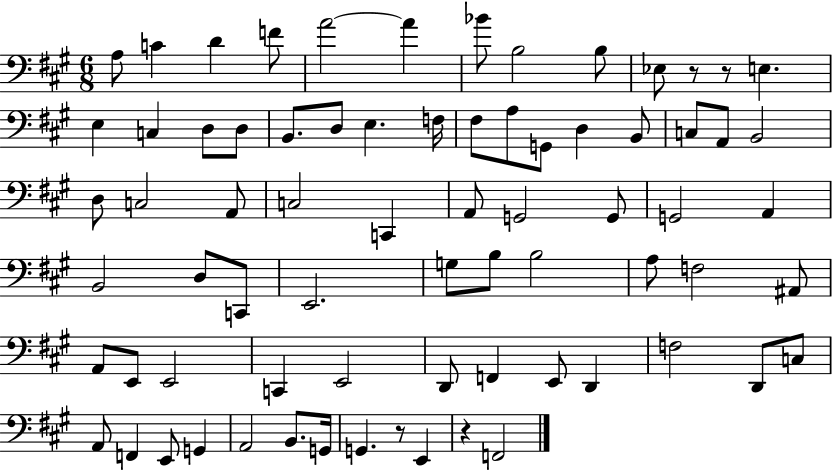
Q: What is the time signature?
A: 6/8